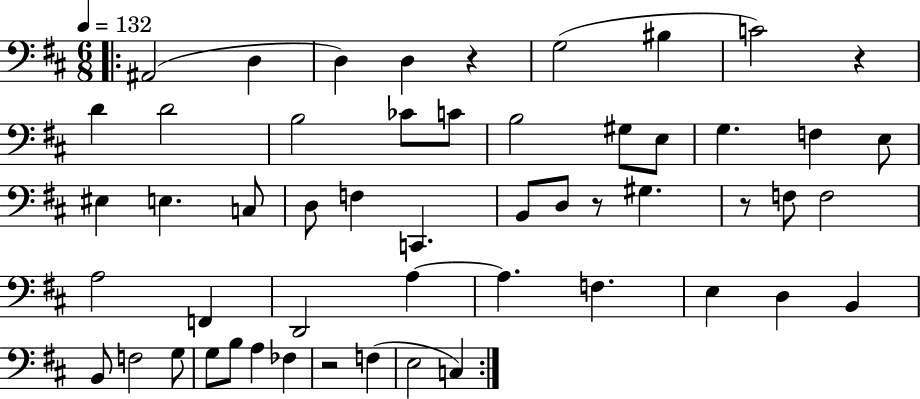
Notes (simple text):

A#2/h D3/q D3/q D3/q R/q G3/h B#3/q C4/h R/q D4/q D4/h B3/h Cb4/e C4/e B3/h G#3/e E3/e G3/q. F3/q E3/e E#3/q E3/q. C3/e D3/e F3/q C2/q. B2/e D3/e R/e G#3/q. R/e F3/e F3/h A3/h F2/q D2/h A3/q A3/q. F3/q. E3/q D3/q B2/q B2/e F3/h G3/e G3/e B3/e A3/q Fb3/q R/h F3/q E3/h C3/q